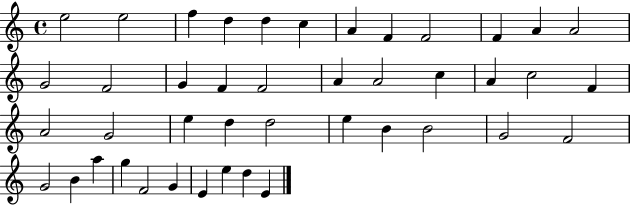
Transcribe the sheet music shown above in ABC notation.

X:1
T:
M:C
L:1/8
K:C
e4 e4 | f2 d2 d2 c2 | A2 F2 F4 | F2 A2 A4 |
G4 F4 | G2 F2 F4 | A2 A4 c2 | A2 c4 F2 |
A4 G4 | e2 d2 d4 | e2 B2 B4 | G4 F4 |
G4 B2 a2 | g2 F4 G2 | E2 e2 d2 E2 |]